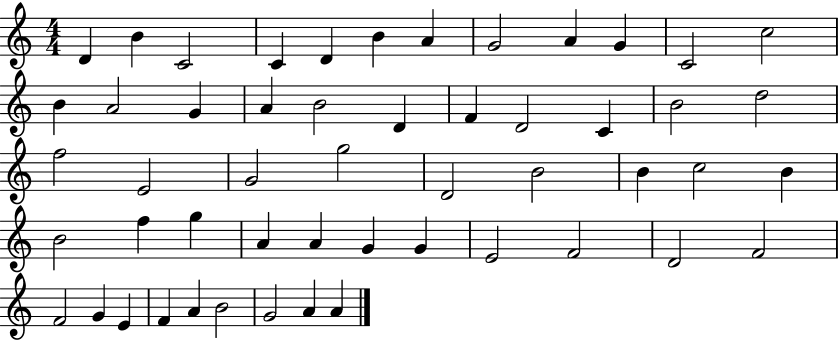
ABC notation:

X:1
T:
M:4/4
L:1/8
K:C
D2 B2 C4 | C2 D2 B2 A2 | G4 A2 G2 | C4 c4 |
B2 A4 G2 | A2 B4 D2 | F2 D4 C2 | B4 d4 |
f4 E4 | G4 g4 | D4 B4 | B2 c4 B2 |
B4 f2 g2 | A2 A2 G2 G2 | E4 F4 | D4 F4 |
F4 G2 E2 | F2 A2 B4 | G4 A2 A2 |]